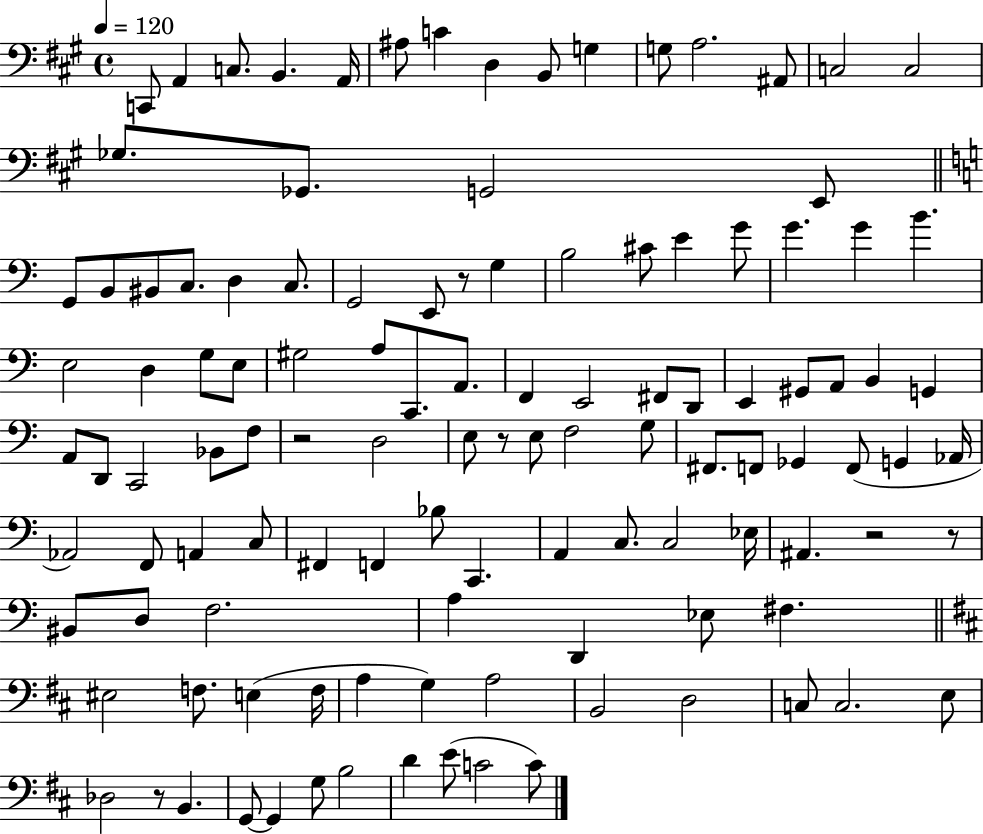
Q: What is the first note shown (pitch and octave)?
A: C2